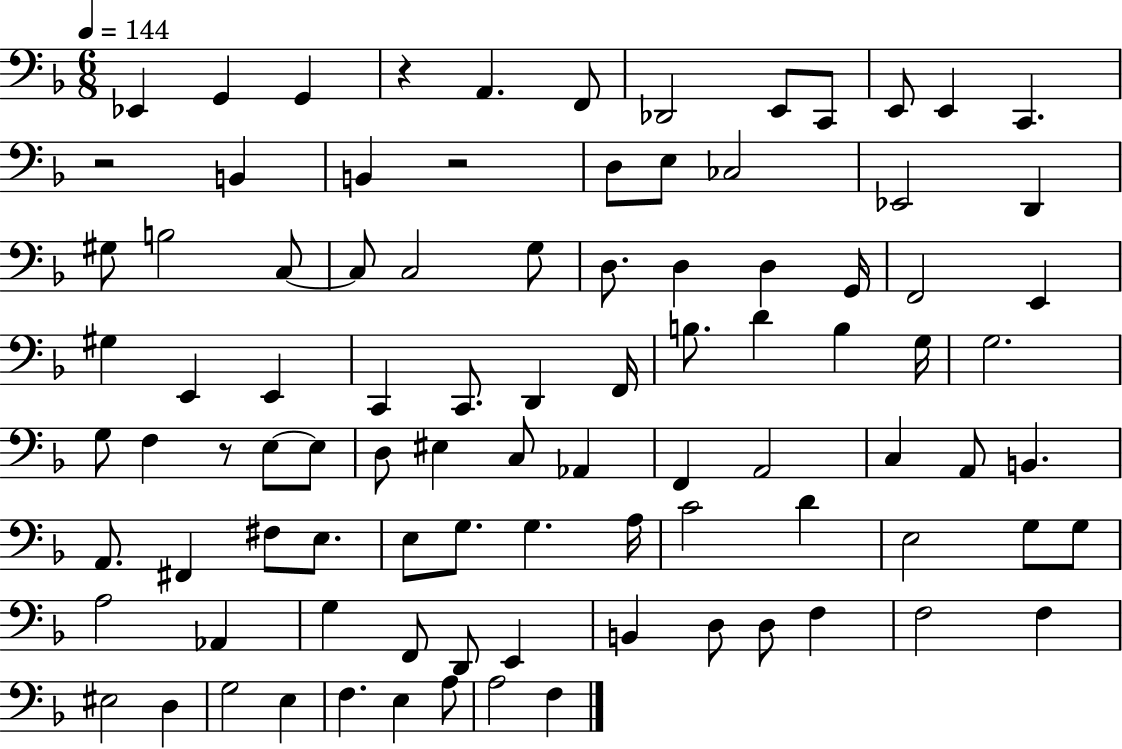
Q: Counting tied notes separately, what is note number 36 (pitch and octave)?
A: D2